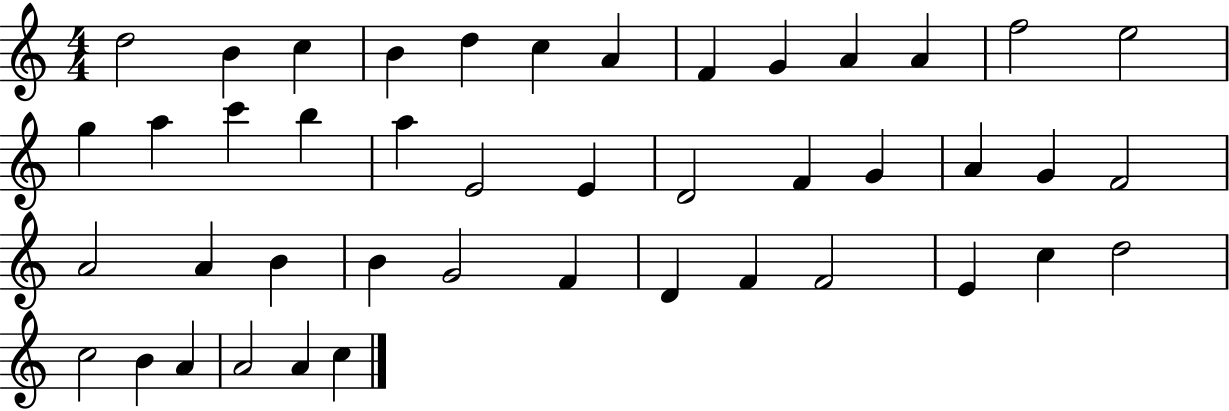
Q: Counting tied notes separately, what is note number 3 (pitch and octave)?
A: C5